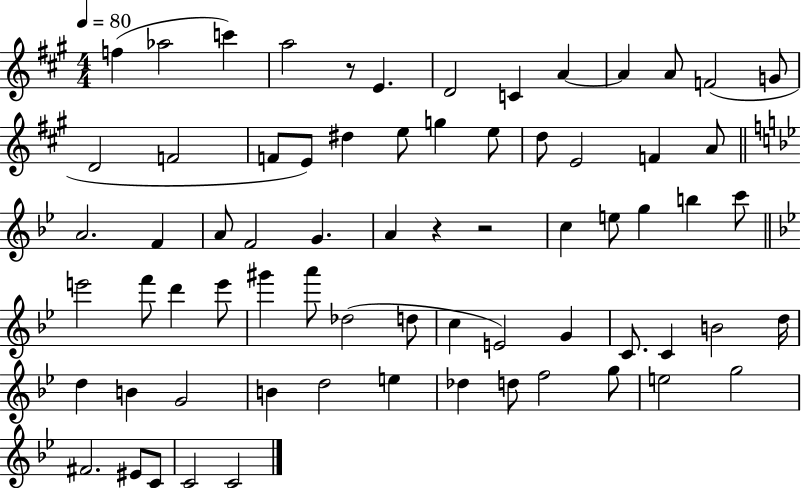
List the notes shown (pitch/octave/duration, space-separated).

F5/q Ab5/h C6/q A5/h R/e E4/q. D4/h C4/q A4/q A4/q A4/e F4/h G4/e D4/h F4/h F4/e E4/e D#5/q E5/e G5/q E5/e D5/e E4/h F4/q A4/e A4/h. F4/q A4/e F4/h G4/q. A4/q R/q R/h C5/q E5/e G5/q B5/q C6/e E6/h F6/e D6/q E6/e G#6/q A6/e Db5/h D5/e C5/q E4/h G4/q C4/e. C4/q B4/h D5/s D5/q B4/q G4/h B4/q D5/h E5/q Db5/q D5/e F5/h G5/e E5/h G5/h F#4/h. E#4/e C4/e C4/h C4/h